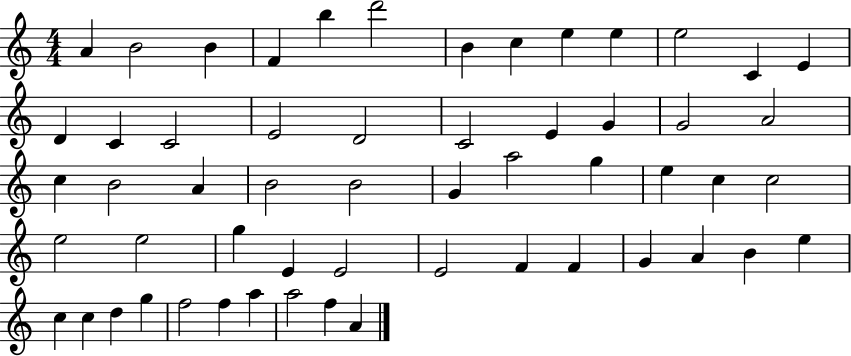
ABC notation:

X:1
T:
M:4/4
L:1/8
K:C
A2 B4 B2 | F2 b2 d'4 | B2 c2 e2 e2 | e4 C2 E2 |
D2 C2 C4 | E4 D4 | C4 E2 G2 | G4 A4 |
c2 B4 A2 | B4 B4 | G2 a4 g2 | e2 c2 c4 |
e4 e4 | g2 E2 E4 | E4 F2 F2 | G2 A2 B2 e2 |
c2 c2 d2 g2 | f4 f2 a2 | a4 f2 A2 |]